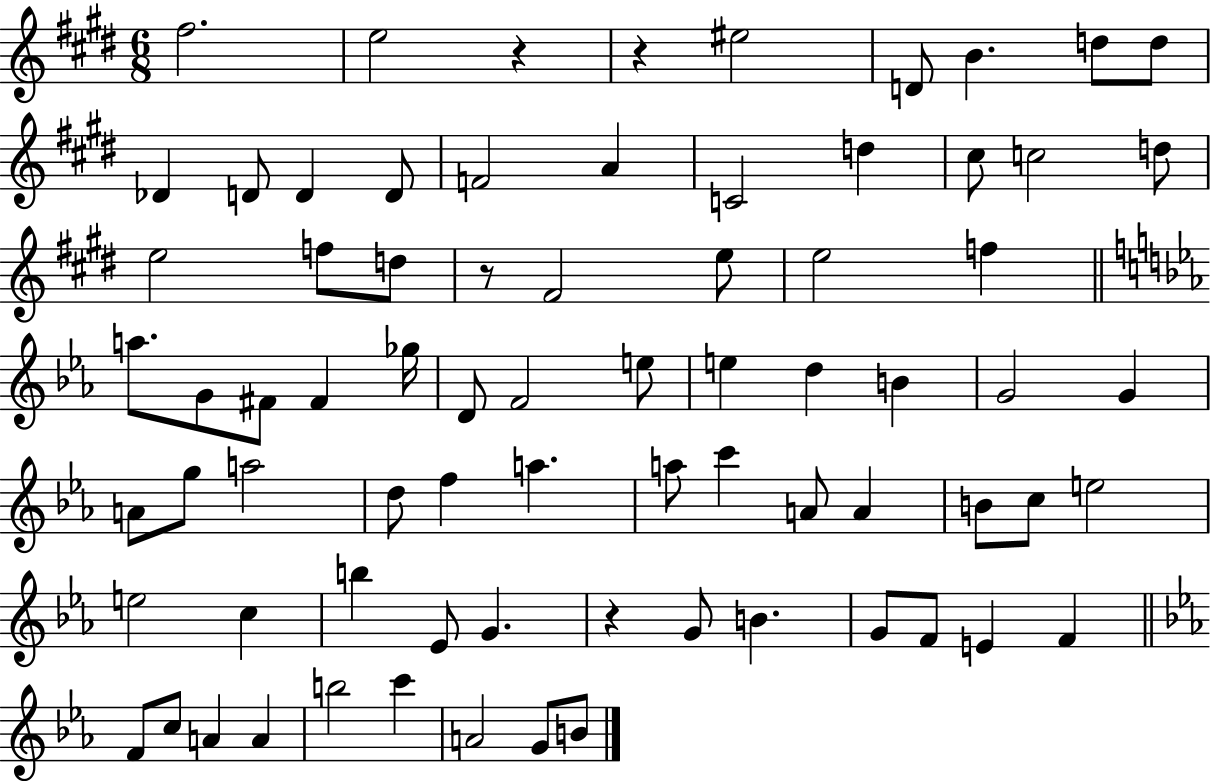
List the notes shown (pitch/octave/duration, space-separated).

F#5/h. E5/h R/q R/q E#5/h D4/e B4/q. D5/e D5/e Db4/q D4/e D4/q D4/e F4/h A4/q C4/h D5/q C#5/e C5/h D5/e E5/h F5/e D5/e R/e F#4/h E5/e E5/h F5/q A5/e. G4/e F#4/e F#4/q Gb5/s D4/e F4/h E5/e E5/q D5/q B4/q G4/h G4/q A4/e G5/e A5/h D5/e F5/q A5/q. A5/e C6/q A4/e A4/q B4/e C5/e E5/h E5/h C5/q B5/q Eb4/e G4/q. R/q G4/e B4/q. G4/e F4/e E4/q F4/q F4/e C5/e A4/q A4/q B5/h C6/q A4/h G4/e B4/e